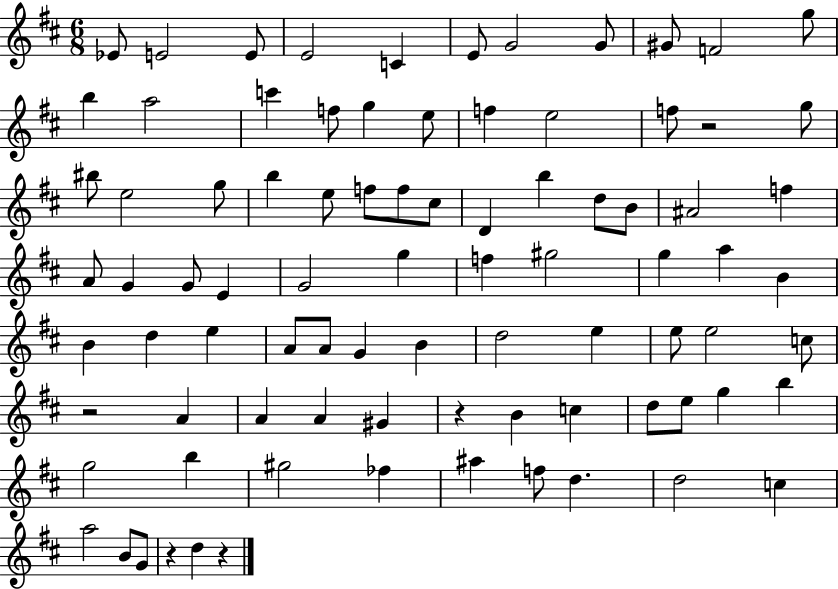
X:1
T:
M:6/8
L:1/8
K:D
_E =E4 =E | E4 =C2 | E G4 G | ^G =F4 =g |
b2 a4 | =c'2 =f g2 e | =f2 e4 | =f z4 g |
^b e4 g | b2 e =f =f c | D2 b2 d B | ^A4 =f2 |
A G2 G E2 | G4 g2 | =f2 ^g4 | g2 a2 B2 |
B2 d2 e2 | A A G2 B2 | d4 e2 | e e4 =c |
z4 A2 | A2 A2 ^G2 | z2 B2 =c2 | d e g2 b2 |
g4 b2 | ^g4 _f2 | ^a2 =f d3 | d4 =c2 |
a4 B G | z2 d2 z2 |]